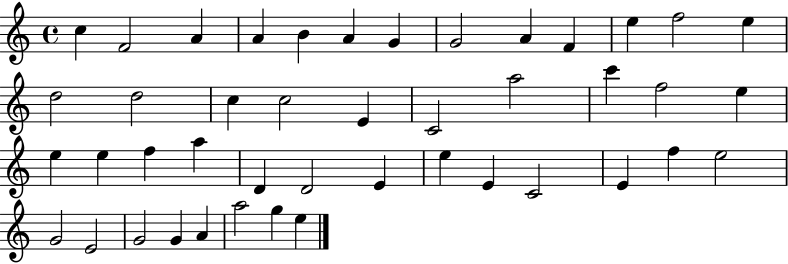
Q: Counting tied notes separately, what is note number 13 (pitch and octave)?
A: E5